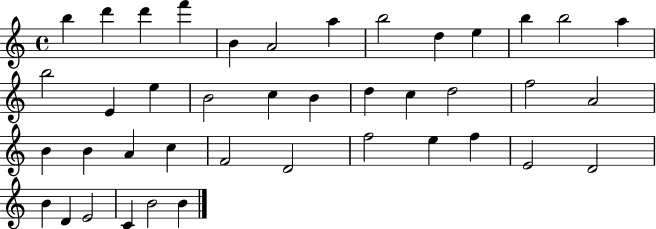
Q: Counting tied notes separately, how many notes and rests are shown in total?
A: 41